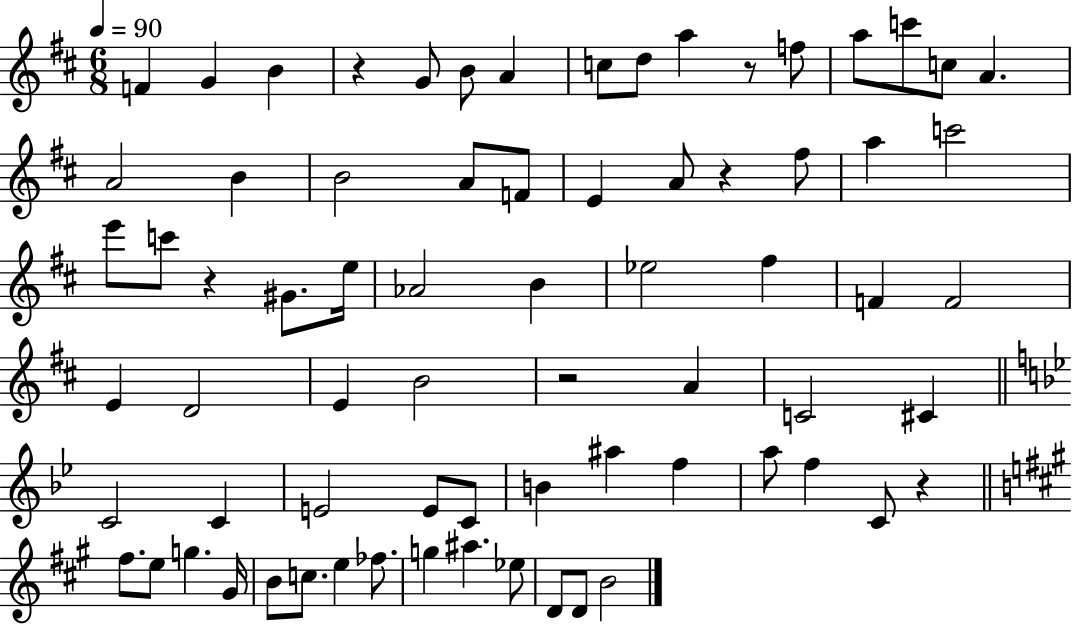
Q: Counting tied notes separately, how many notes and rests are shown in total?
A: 72